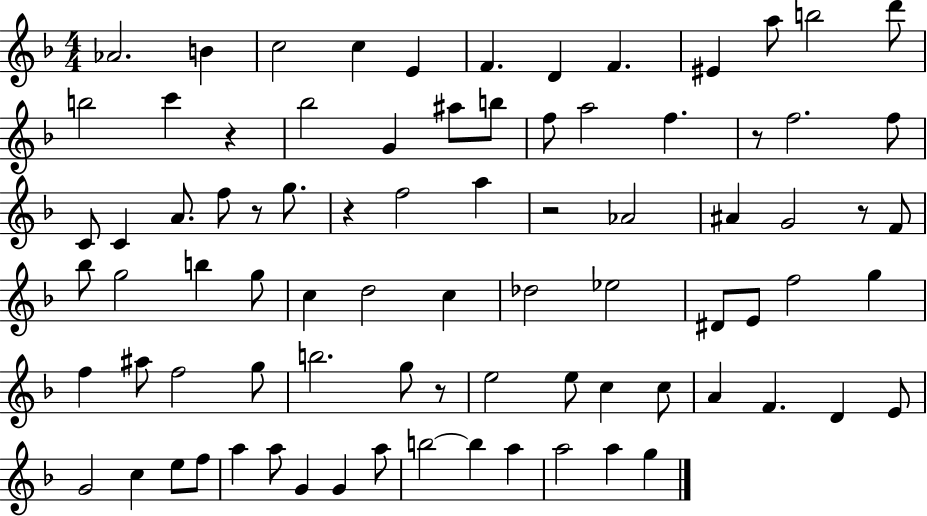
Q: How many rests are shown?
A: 7